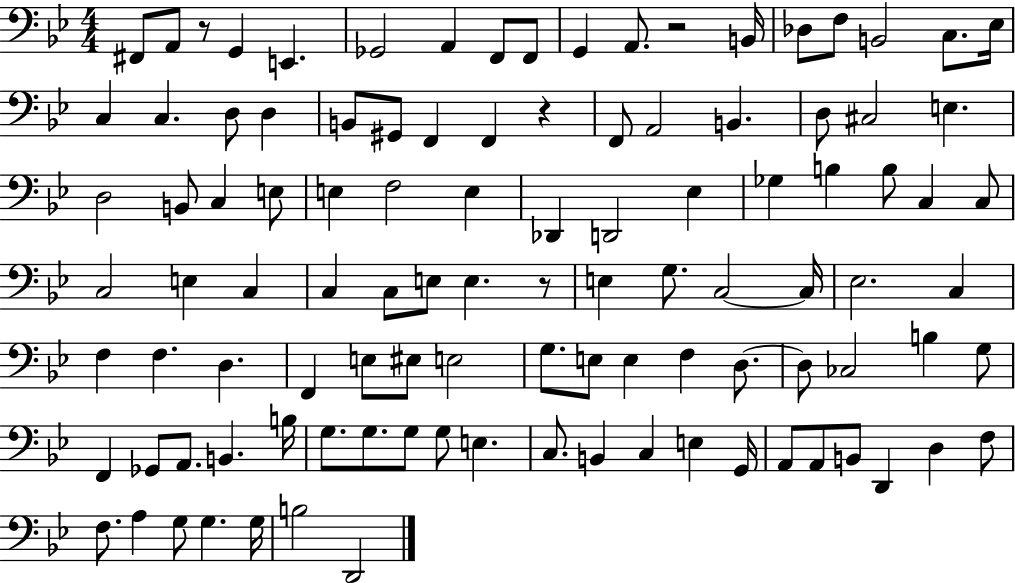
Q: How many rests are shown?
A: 4